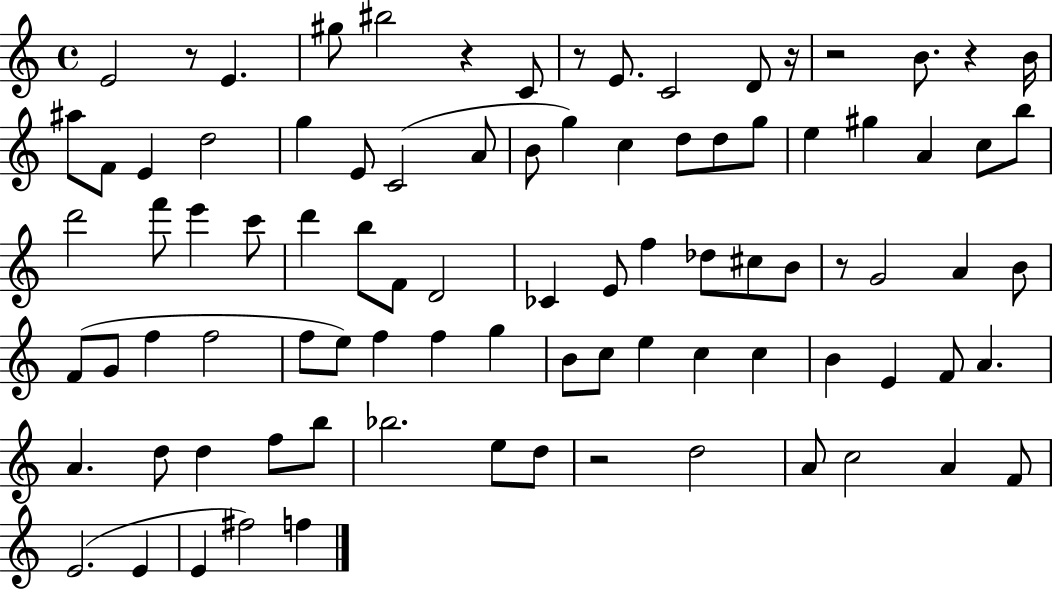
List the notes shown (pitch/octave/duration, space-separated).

E4/h R/e E4/q. G#5/e B#5/h R/q C4/e R/e E4/e. C4/h D4/e R/s R/h B4/e. R/q B4/s A#5/e F4/e E4/q D5/h G5/q E4/e C4/h A4/e B4/e G5/q C5/q D5/e D5/e G5/e E5/q G#5/q A4/q C5/e B5/e D6/h F6/e E6/q C6/e D6/q B5/e F4/e D4/h Cb4/q E4/e F5/q Db5/e C#5/e B4/e R/e G4/h A4/q B4/e F4/e G4/e F5/q F5/h F5/e E5/e F5/q F5/q G5/q B4/e C5/e E5/q C5/q C5/q B4/q E4/q F4/e A4/q. A4/q. D5/e D5/q F5/e B5/e Bb5/h. E5/e D5/e R/h D5/h A4/e C5/h A4/q F4/e E4/h. E4/q E4/q F#5/h F5/q